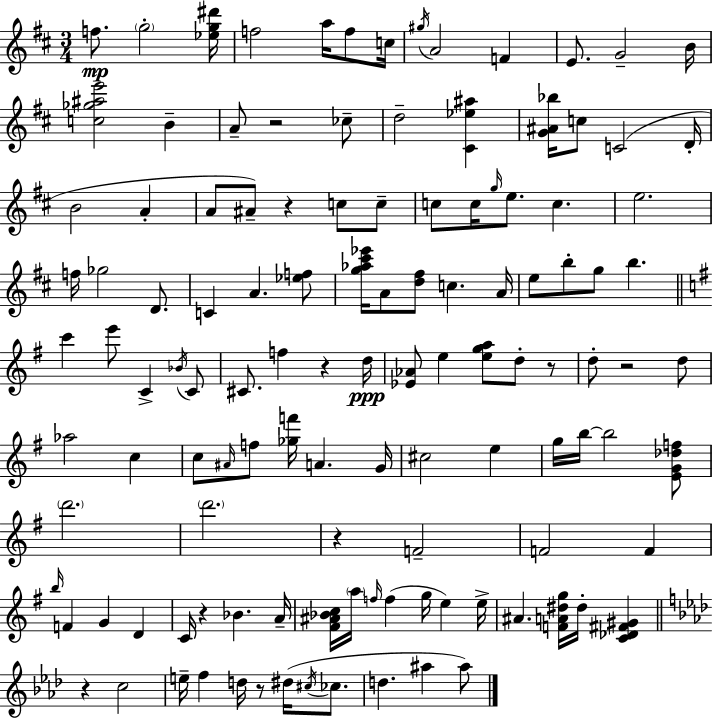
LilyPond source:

{
  \clef treble
  \numericTimeSignature
  \time 3/4
  \key d \major
  f''8.\mp \parenthesize g''2-. <ees'' g'' dis'''>16 | f''2 a''16 f''8 c''16 | \acciaccatura { gis''16 } a'2 f'4 | e'8. g'2-- b'16 | \break <c'' ges'' ais'' e'''>2 b'4-- | a'8-- r2 ces''8-- | d''2-- <cis' ees'' ais''>4 | <g' ais' bes''>16 c''8 c'2( d'16-. | \break b'2 a'4-. | a'8 ais'8--) r4 c''8 c''8-- | c''8 c''16 \grace { g''16 } e''8. c''4. | e''2. | \break f''16 ges''2 d'8. | c'4 a'4. <ees'' f''>8 | <g'' aes'' cis''' ees'''>16 a'8 <d'' fis''>8 c''4. a'16 | e''8 b''8-. g''8 b''4. | \break \bar "||" \break \key g \major c'''4 e'''8 c'4-> \acciaccatura { bes'16 } c'8 | cis'8. f''4 r4 d''16\ppp | <ees' aes'>8 e''4 <e'' g'' a''>8 d''8-. r8 | d''8-. r2 d''8 | \break aes''2 c''4 | c''8 \grace { ais'16 } f''8 <ges'' f'''>16 a'4. g'16 | cis''2 e''4 | g''16 b''16~ b''2 <e' g' des'' f''>8 | \break \parenthesize d'''2. | \parenthesize d'''2. | r4 f'2-- | f'2 f'4 | \break \grace { b''16 } f'4 g'4 d'4 | c'16 r4 bes'4. a'16-- | <fis' ais' bes' c''>16 \parenthesize a''16 \grace { f''16 }( f''4 g''16 e''4) e''16-> | ais'4. <f' a' dis'' g''>16 dis''16-. <c' des' fis' gis'>4 | \break \bar "||" \break \key f \minor r4 c''2 | e''16-- f''4 d''16 r8 dis''16( \acciaccatura { cis''16 } ces''8. | d''4. ais''4 ais''8) | \bar "|."
}